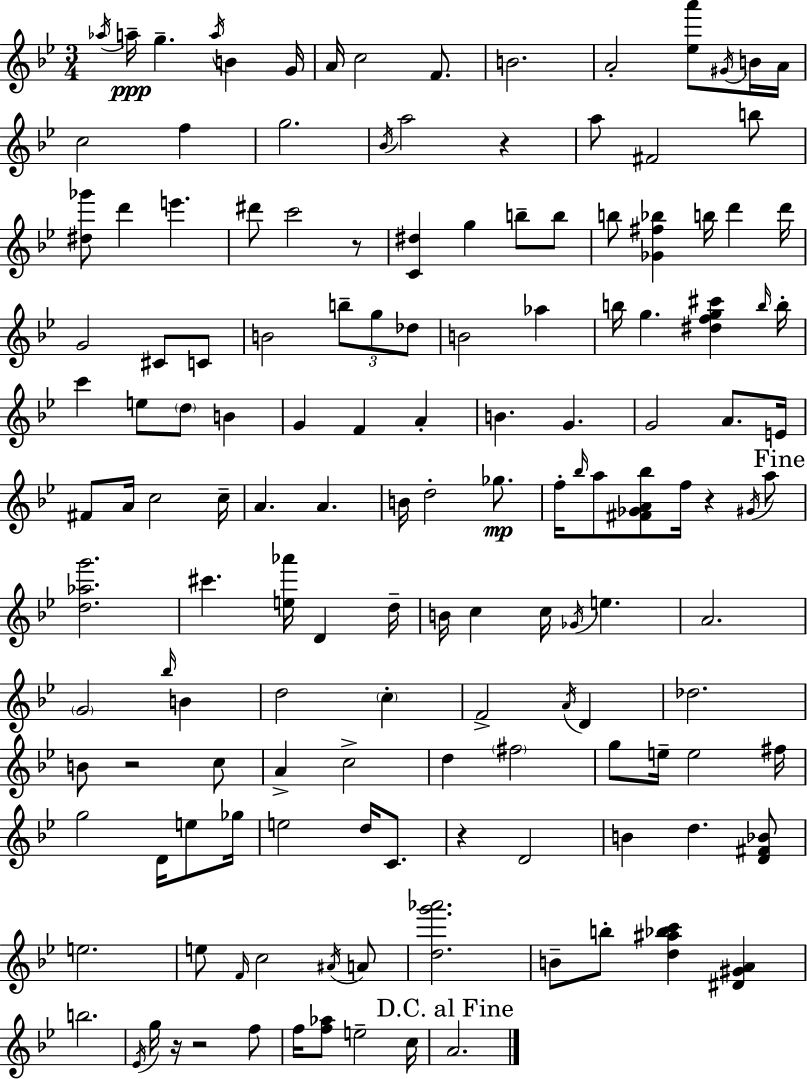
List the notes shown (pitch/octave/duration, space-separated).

{Ab5/s} A5/s G5/q. {A5/s} B4/q G4/s A4/s C5/h F4/e. B4/h. A4/h [Eb5,A6]/e {G#4/s} B4/s A4/s C5/h F5/q G5/h. {Bb4/s} A5/h R/q A5/e F#4/h B5/e [D#5,Gb6]/e D6/q E6/q. D#6/e C6/h R/e [C4,D#5]/q G5/q B5/e B5/e B5/e [Gb4,F#5,Bb5]/q B5/s D6/q D6/s G4/h C#4/e C4/e B4/h 3(B5/e G5/e Db5/e) B4/h Ab5/q B5/s G5/q. [D#5,F5,G5,C#6]/q {B5/s} B5/s C6/q E5/e D5/e B4/q G4/q F4/q A4/q B4/q. G4/q. G4/h A4/e. E4/s F#4/e A4/s C5/h C5/s A4/q. A4/q. B4/s D5/h Gb5/e. F5/s {Bb5/s} A5/e [F#4,Gb4,A4,Bb5]/e F5/s R/q {G#4/s} A5/e [D5,Ab5,G6]/h. C#6/q. [E5,Ab6]/s D4/q D5/s B4/s C5/q C5/s {Gb4/s} E5/q. A4/h. G4/h {Bb5/s} B4/q D5/h C5/q F4/h {A4/s} D4/q Db5/h. B4/e R/h C5/e A4/q C5/h D5/q F#5/h G5/e E5/s E5/h F#5/s G5/h D4/s E5/e Gb5/s E5/h D5/s C4/e. R/q D4/h B4/q D5/q. [D4,F#4,Bb4]/e E5/h. E5/e {F4/s} C5/h {A#4/s} A4/e [D5,G6,Ab6]/h. B4/e B5/e [D5,A#5,Bb5,C6]/q [D#4,G#4,A4]/q B5/h. {Eb4/s} G5/s R/s R/h F5/e F5/s [F5,Ab5]/e E5/h C5/s A4/h.